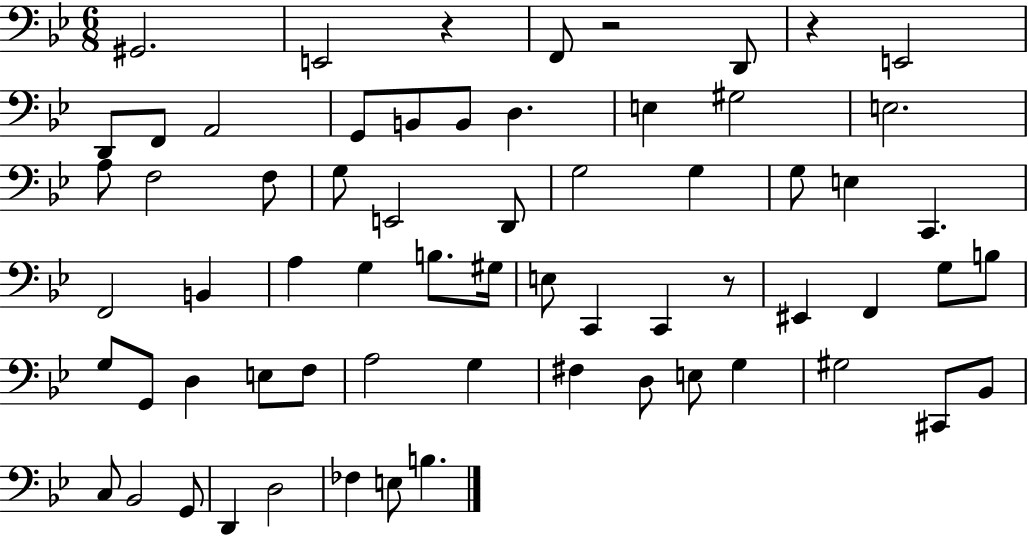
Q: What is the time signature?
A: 6/8